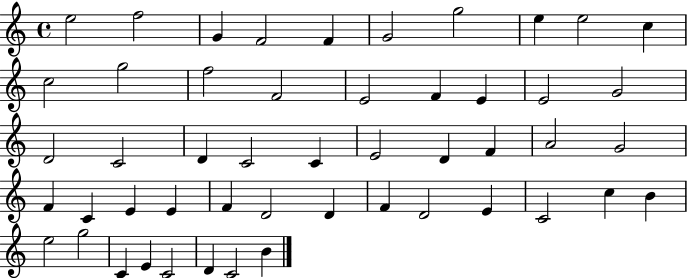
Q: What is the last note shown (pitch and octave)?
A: B4